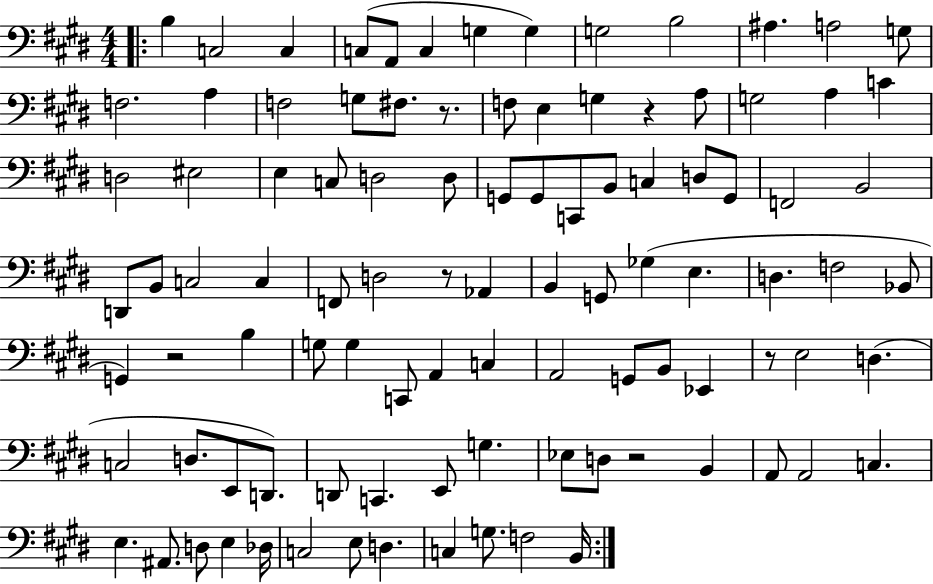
B3/q C3/h C3/q C3/e A2/e C3/q G3/q G3/q G3/h B3/h A#3/q. A3/h G3/e F3/h. A3/q F3/h G3/e F#3/e. R/e. F3/e E3/q G3/q R/q A3/e G3/h A3/q C4/q D3/h E#3/h E3/q C3/e D3/h D3/e G2/e G2/e C2/e B2/e C3/q D3/e G2/e F2/h B2/h D2/e B2/e C3/h C3/q F2/e D3/h R/e Ab2/q B2/q G2/e Gb3/q E3/q. D3/q. F3/h Bb2/e G2/q R/h B3/q G3/e G3/q C2/e A2/q C3/q A2/h G2/e B2/e Eb2/q R/e E3/h D3/q. C3/h D3/e. E2/e D2/e. D2/e C2/q. E2/e G3/q. Eb3/e D3/e R/h B2/q A2/e A2/h C3/q. E3/q. A#2/e. D3/e E3/q Db3/s C3/h E3/e D3/q. C3/q G3/e. F3/h B2/s